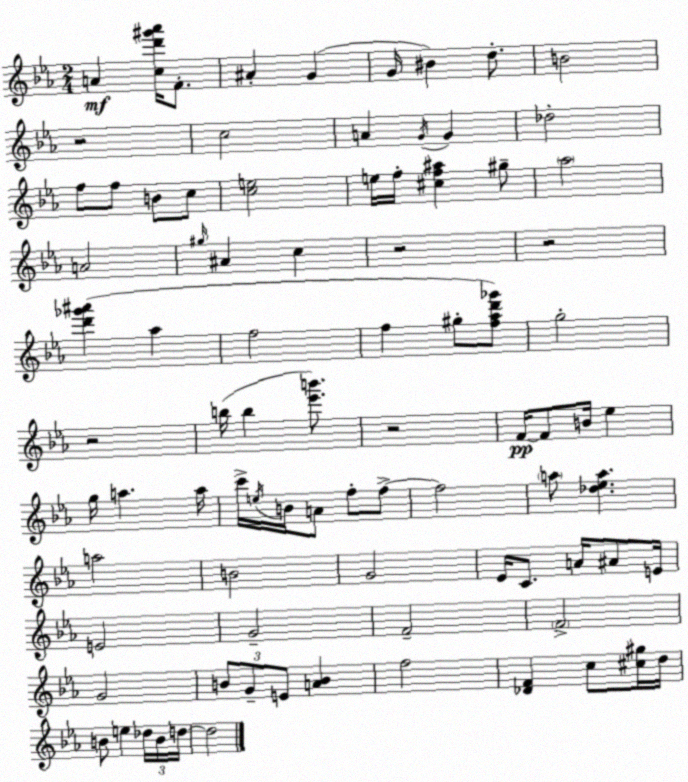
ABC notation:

X:1
T:
M:2/4
L:1/8
K:Cm
!mf!=A2 [cd'^g'_a']/2 .F3/2 | .^A2 (G2 | G/2 ^B2) .d3/2 | =B4 |
z4 | c4 | =A2 {/G/2} G2 | ._d4 |
f f =B c | [c=e]4 | =e/2 .f/2 [^cf^a]2 !tenuto!^g | a4 |
=A4 | {^g/2} ^A2 c2 | z4 | z4 |
([d'_g'^a']2 _a2 | f4 | f2 .^g [fad'_g']) | .g4 |
z4 | (=b/2 =b2 [e'=b']3/2) | z4 | !pp!F/2- F =B/2 e2 |
g/2 =a3 =a/2 | !accent!c'/2 {/=e/2} =B/2 =A .f !accent!f- | f4 | =a [_de=a]3 |
=a4 | =B4 | G4 | E/2 C3/2 =A/2 ^A =E/2 |
=E4 | !tenuto!G4 | !tenuto!F4 | !accent!F4 |
G4 | (3=B !tenuto!G =E [=A=B]2 | f4 | [_DF]2 c [^c^g]/2 =d/2 |
=B =e2 (3_d/2 =B/2 =d/2- | d4 |]